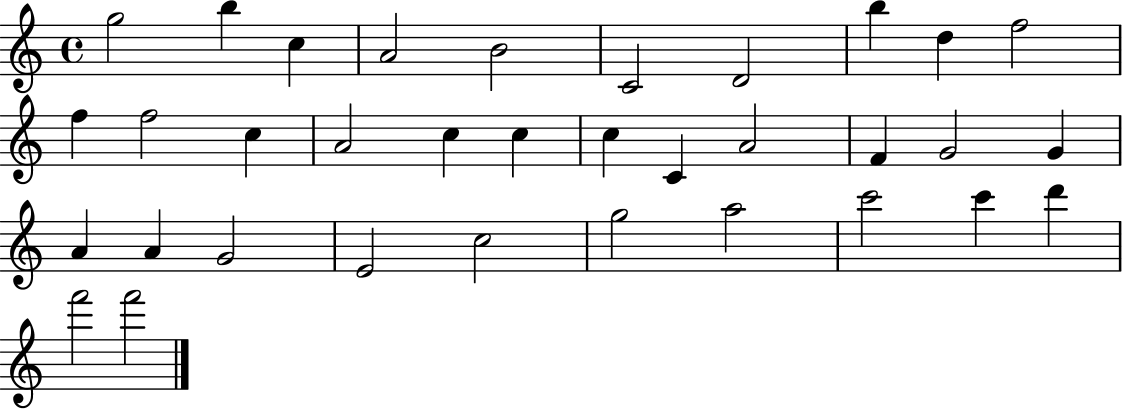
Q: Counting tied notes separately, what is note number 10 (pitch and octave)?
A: F5